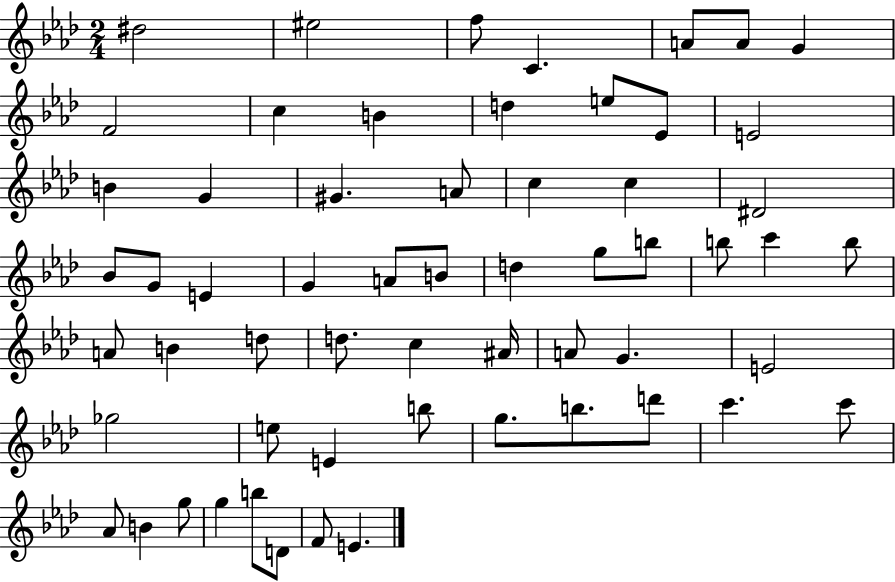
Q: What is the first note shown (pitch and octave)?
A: D#5